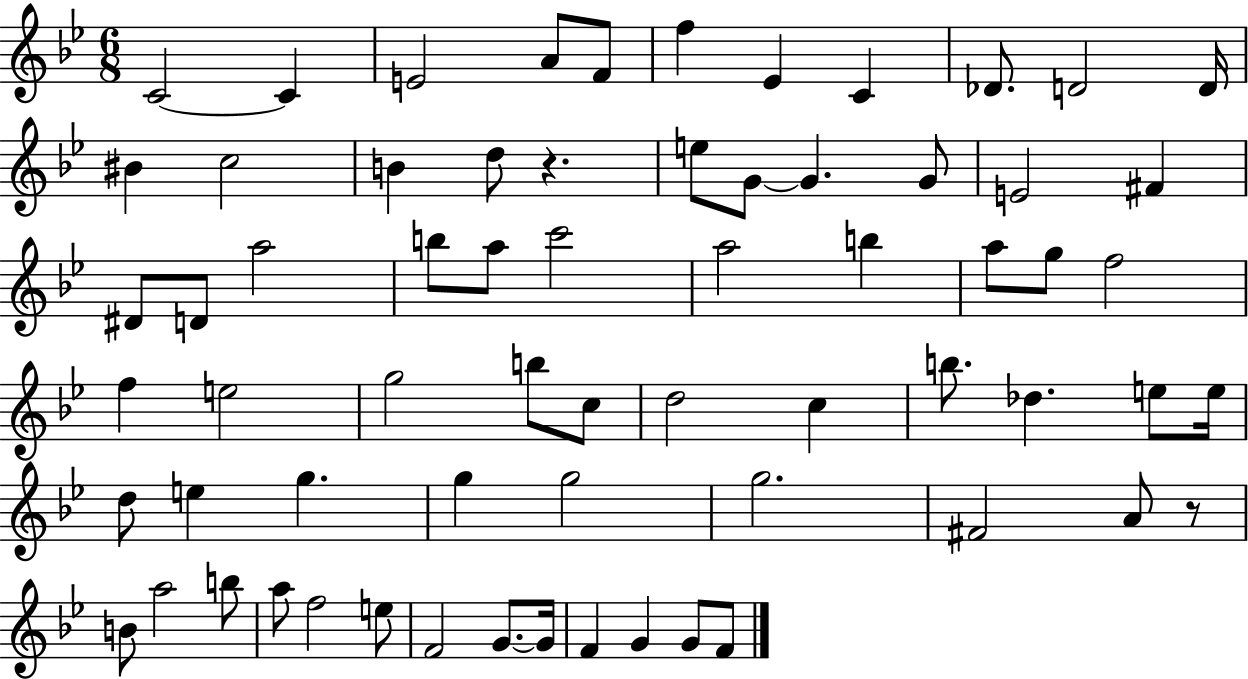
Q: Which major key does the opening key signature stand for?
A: Bb major